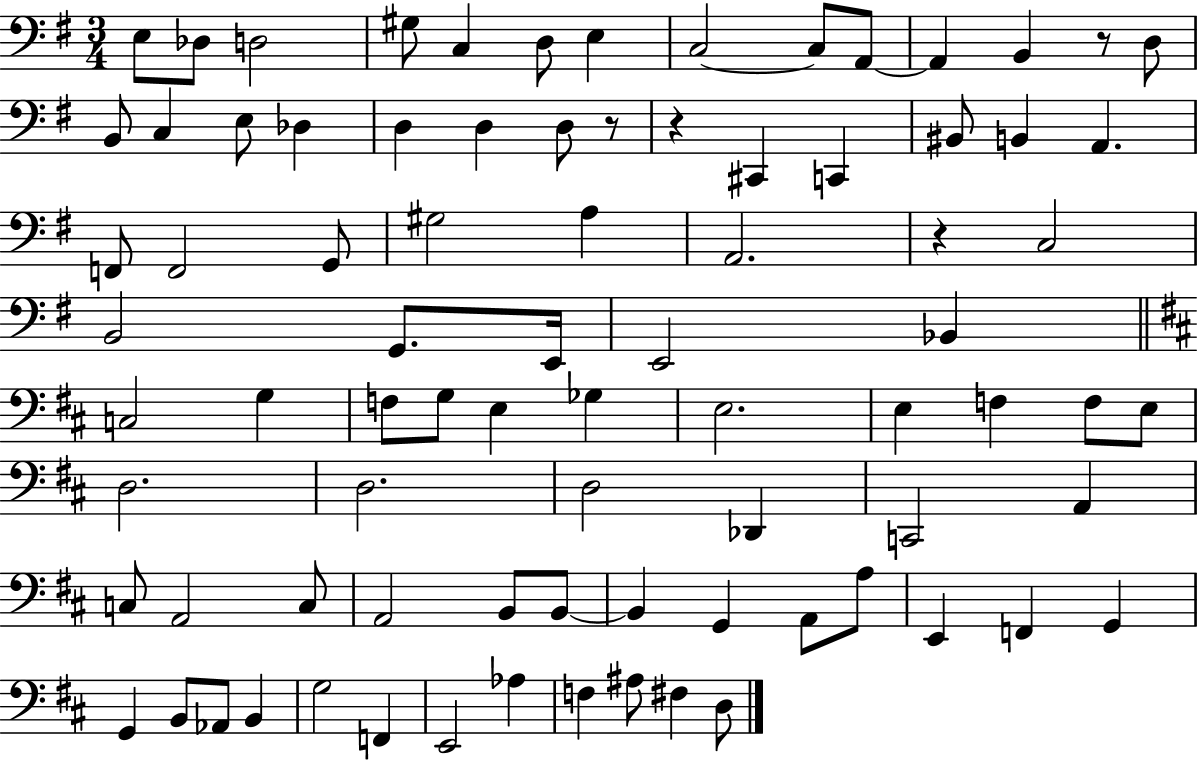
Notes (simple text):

E3/e Db3/e D3/h G#3/e C3/q D3/e E3/q C3/h C3/e A2/e A2/q B2/q R/e D3/e B2/e C3/q E3/e Db3/q D3/q D3/q D3/e R/e R/q C#2/q C2/q B#2/e B2/q A2/q. F2/e F2/h G2/e G#3/h A3/q A2/h. R/q C3/h B2/h G2/e. E2/s E2/h Bb2/q C3/h G3/q F3/e G3/e E3/q Gb3/q E3/h. E3/q F3/q F3/e E3/e D3/h. D3/h. D3/h Db2/q C2/h A2/q C3/e A2/h C3/e A2/h B2/e B2/e B2/q G2/q A2/e A3/e E2/q F2/q G2/q G2/q B2/e Ab2/e B2/q G3/h F2/q E2/h Ab3/q F3/q A#3/e F#3/q D3/e